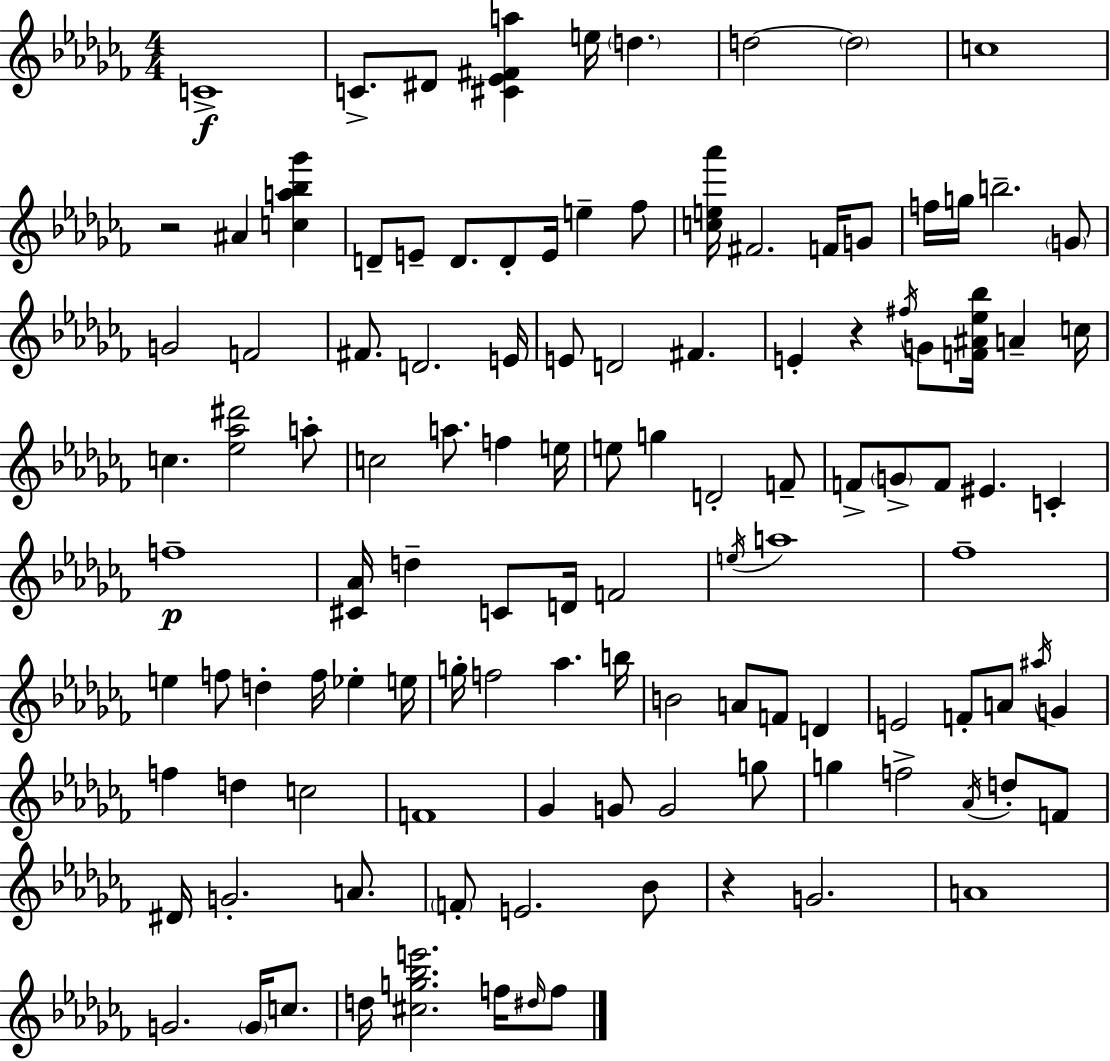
C4/w C4/e. D#4/e [C#4,Eb4,F#4,A5]/q E5/s D5/q. D5/h D5/h C5/w R/h A#4/q [C5,A5,Bb5,Gb6]/q D4/e E4/e D4/e. D4/e E4/s E5/q Fb5/e [C5,E5,Ab6]/s F#4/h. F4/s G4/e F5/s G5/s B5/h. G4/e G4/h F4/h F#4/e. D4/h. E4/s E4/e D4/h F#4/q. E4/q R/q {F#5/s} G4/e [F4,A#4,Eb5,Bb5]/s A4/q C5/s C5/q. [Eb5,Ab5,D#6]/h A5/e C5/h A5/e. F5/q E5/s E5/e G5/q D4/h F4/e F4/e G4/e F4/e E#4/q. C4/q F5/w [C#4,Ab4]/s D5/q C4/e D4/s F4/h {E5/s} A5/w Fb5/w E5/q F5/e D5/q F5/s Eb5/q E5/s G5/s F5/h Ab5/q. B5/s B4/h A4/e F4/e D4/q E4/h F4/e A4/e {A#5/s} G4/q F5/q D5/q C5/h F4/w Gb4/q G4/e G4/h G5/e G5/q F5/h {Ab4/s} D5/e F4/e D#4/s G4/h. A4/e. F4/e E4/h. Bb4/e R/q G4/h. A4/w G4/h. G4/s C5/e. D5/s [C#5,G5,Bb5,E6]/h. F5/s {D#5/s} F5/e